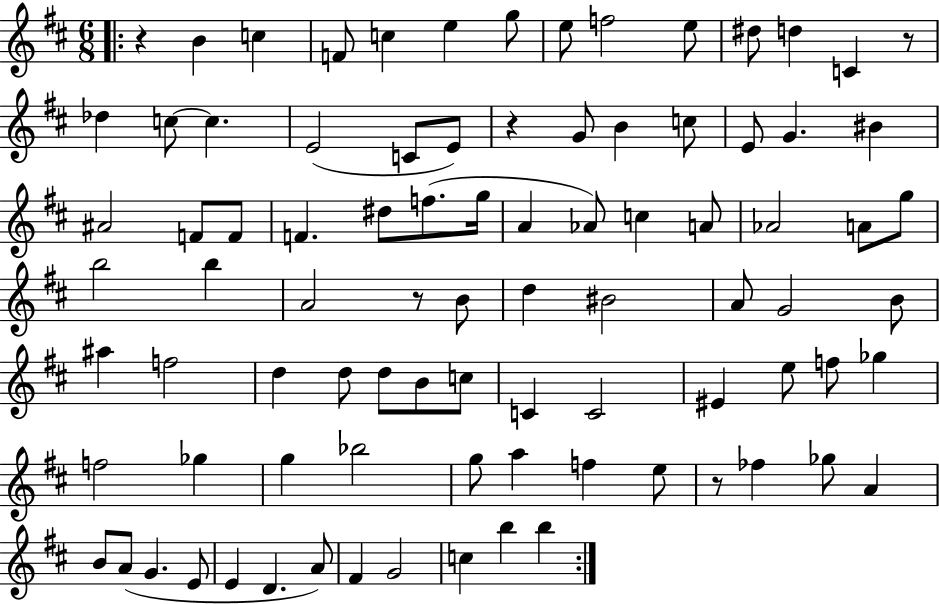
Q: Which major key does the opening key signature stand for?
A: D major